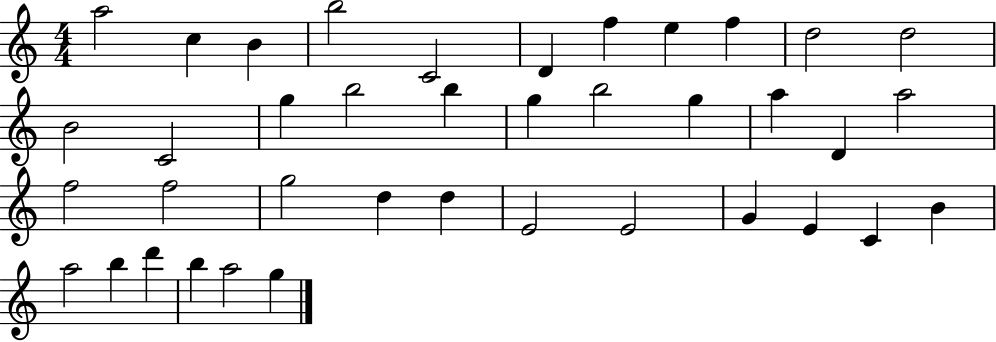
{
  \clef treble
  \numericTimeSignature
  \time 4/4
  \key c \major
  a''2 c''4 b'4 | b''2 c'2 | d'4 f''4 e''4 f''4 | d''2 d''2 | \break b'2 c'2 | g''4 b''2 b''4 | g''4 b''2 g''4 | a''4 d'4 a''2 | \break f''2 f''2 | g''2 d''4 d''4 | e'2 e'2 | g'4 e'4 c'4 b'4 | \break a''2 b''4 d'''4 | b''4 a''2 g''4 | \bar "|."
}